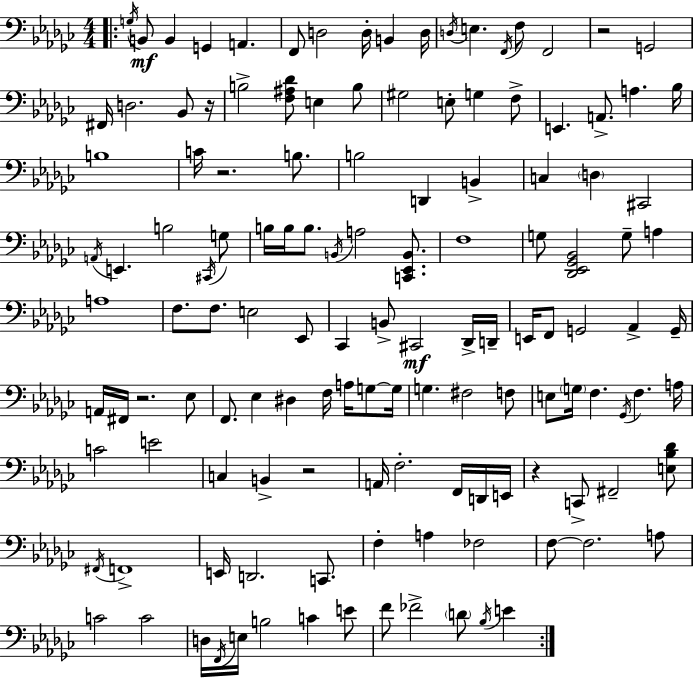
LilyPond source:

{
  \clef bass
  \numericTimeSignature
  \time 4/4
  \key ees \minor
  \repeat volta 2 { \bar ".|:" \acciaccatura { g16 }\mf b,8 b,4 g,4 a,4. | f,8 d2 d16-. b,4 d16 | \acciaccatura { d16 } e4. \acciaccatura { f,16 } f8 f,2 | r2 g,2 | \break fis,16 d2. bes,8 r16 | b2-> <f ais des'>8 e4 b8 | gis2 e8-. g4 f8-> | e,4. a,8.-> a4. bes16 | \break b1 | c'16 r2. b8. | b2 d,4 b,4-> | c4 \parenthesize d4 cis,2 | \break \acciaccatura { a,16 } e,4. b2 \acciaccatura { cis,16 } g8 | b16 b16 b8. \acciaccatura { b,16 } a2 <c, ees, b,>8. | f1 | g8 <des, ees, ges, bes,>2 g8-- a4 | \break a1 | f8. f8. e2 ees,8 | ces,4 b,8-> cis,2\mf des,16-> d,16-- | e,16 f,8 g,2 aes,4-> g,16-- | \break a,16 fis,16 r2. ees8 | f,8. ees4 dis4 f16 a16 g8~ g16 | g4. fis2 f8 | e8 \parenthesize g16 f4. \acciaccatura { ges,16 } f4. a16 | \break c'2 e'2 | c4 b,4-> r2 | a,16 f2.-. f,16 d,16 e,16 | r4 c,8-> fis,2-- <e bes des'>8 | \break \acciaccatura { fis,16 } f,1-> | e,16 d,2. c,8. | f4-. a4 fes2 | f8~ f2. a8 | \break c'2 c'2 | d16 \acciaccatura { f,16 } e16 b2 c'4 e'8 | f'8 fes'2-> \parenthesize d'8 \acciaccatura { bes16 } e'4 | }
}